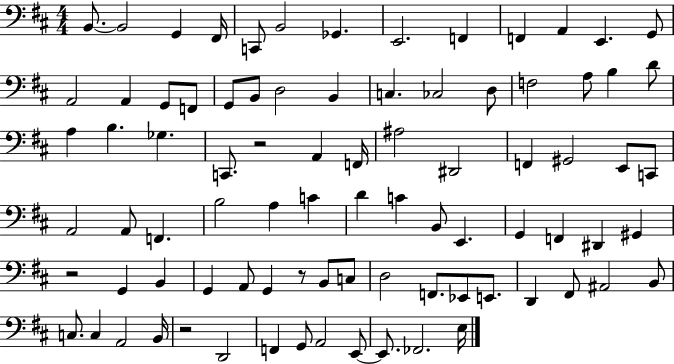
B2/e. B2/h G2/q F#2/s C2/e B2/h Gb2/q. E2/h. F2/q F2/q A2/q E2/q. G2/e A2/h A2/q G2/e F2/e G2/e B2/e D3/h B2/q C3/q. Cb3/h D3/e F3/h A3/e B3/q D4/e A3/q B3/q. Gb3/q. C2/e. R/h A2/q F2/s A#3/h D#2/h F2/q G#2/h E2/e C2/e A2/h A2/e F2/q. B3/h A3/q C4/q D4/q C4/q B2/e E2/q. G2/q F2/q D#2/q G#2/q R/h G2/q B2/q G2/q A2/e G2/q R/e B2/e C3/e D3/h F2/e. Eb2/e E2/e. D2/q F#2/e A#2/h B2/e C3/e. C3/q A2/h B2/s R/h D2/h F2/q G2/e A2/h E2/e E2/e. Fb2/h. E3/s